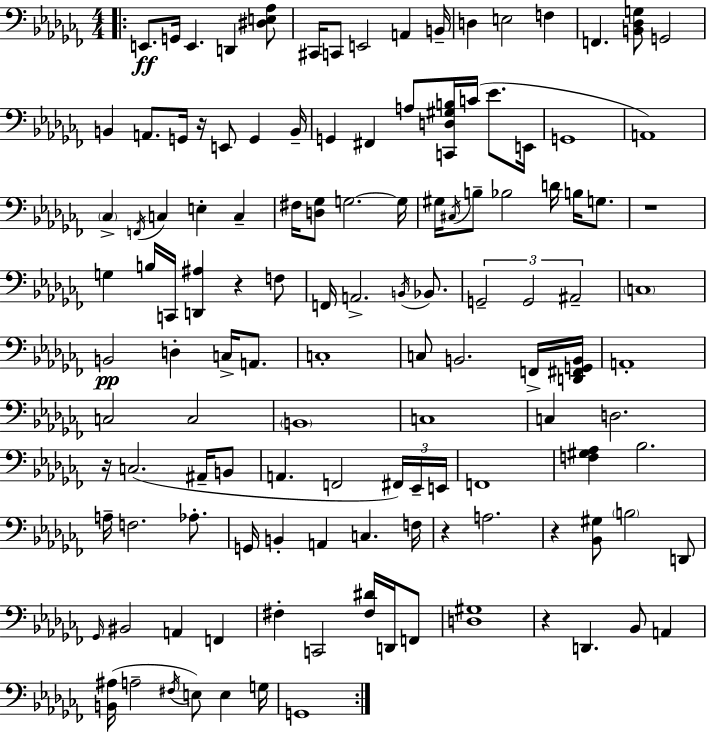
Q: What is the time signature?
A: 4/4